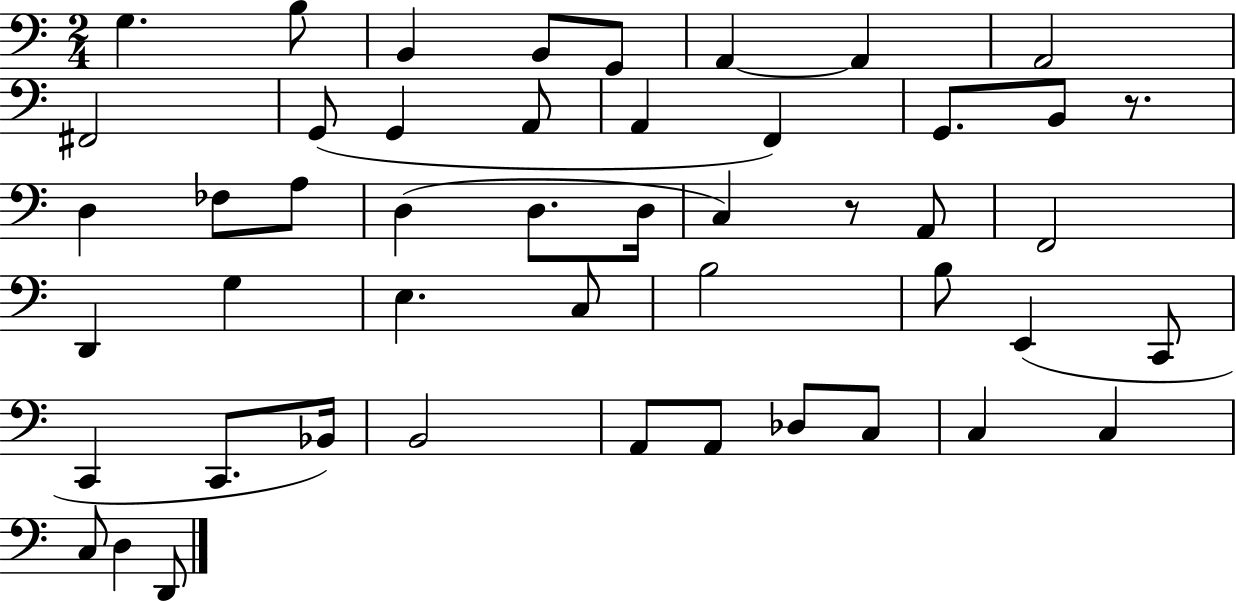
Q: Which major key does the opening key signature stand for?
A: C major